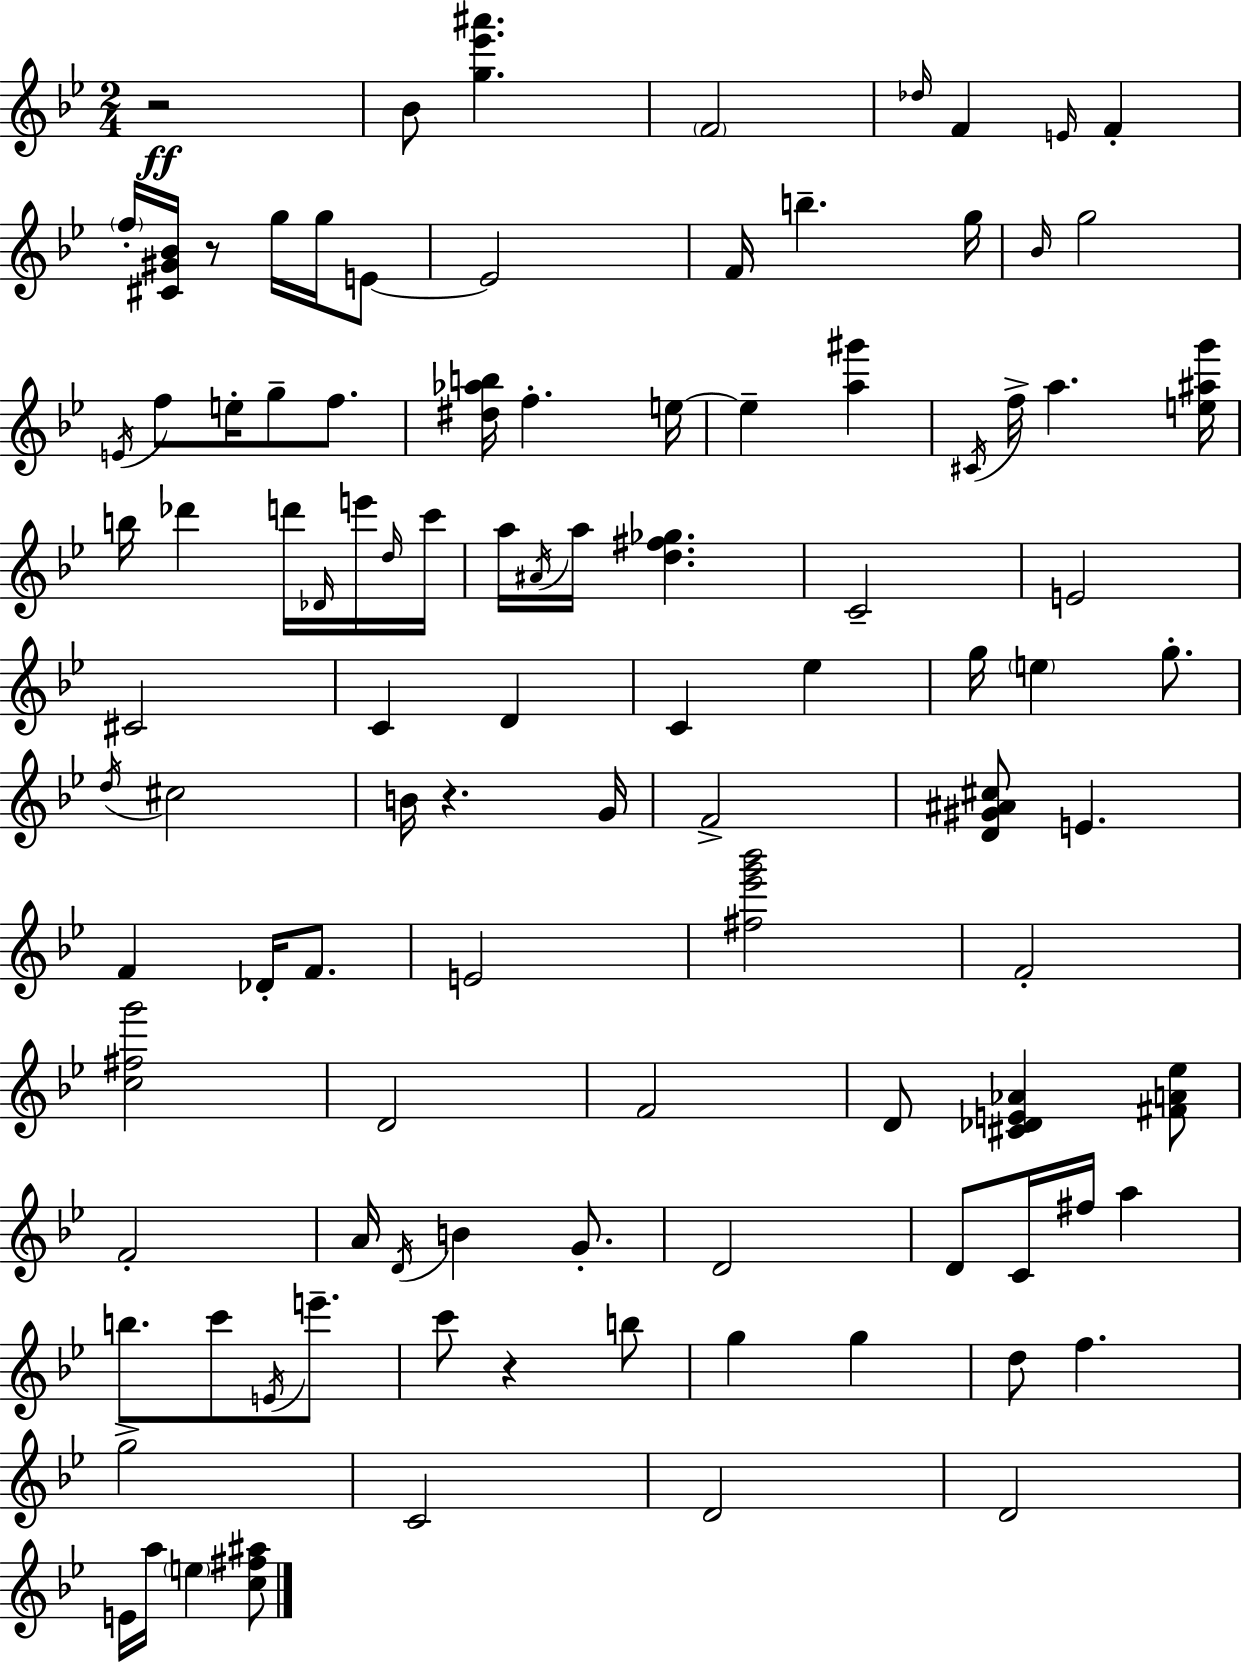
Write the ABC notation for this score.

X:1
T:
M:2/4
L:1/8
K:Gm
!ff!z4 | B [ge'^a']3 | F4 | {_d/2} F2 {=E/2} .F2 |
.f/2 [^C^GB]/2 z =g/2 =g/2 =E- | =E4 | F/2 !tenuto!=b3 g/2 | {B/2} g4 |
{/=E/2} f .=e/2 !tenuto!g f3/2 | [^d_a=b]/2 .f3 =e/2- | !tenuto!=e2 [a^g']2 | {/^C/2} !accent!f/2 a3 [=e^ag']/2 |
=b/2 _d'2 =d'/2 {_D/2} =e'/2 {=d/2} c'/2 | a/2 {/^A/2} =a/2 [d^f_g]3 | !tenuto!C4 | =E4 |
^C4 | C2 D2 | C2 e2 | g/2 =e2 .g3/2 |
{/d/2} ^c4 | =B/2 z3 G/2 | !accent!F4 | [D^G^A^c] =E3 |
F2 ._D/2 F3/2 | =E4 | [^fe'g'b']4 | .F4 |
[c^fg']4 | D4 | F4 | D [^C_D=E_A]2 [^F=A_e] |
.F4 | A/2 {/D/2} =B2 .G3/2 | D4 | D C/2 ^f/2 a2 |
=b3/2 c' {/=E/2} !tenuto!=e'3/2 | c' z2 =b | g2 g2 | d f3 |
!accent!g4 | C4 | D4 | D4 |
=E/2 a/2 =e2 [c^f^a] |]